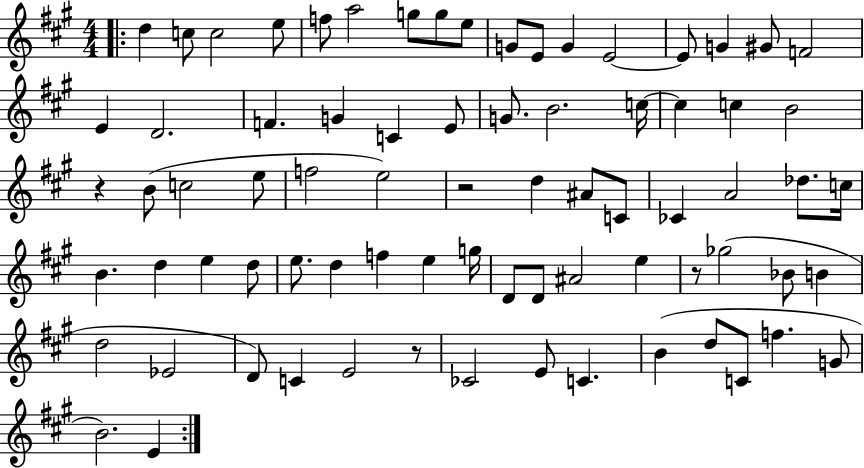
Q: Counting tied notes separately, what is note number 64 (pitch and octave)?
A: E4